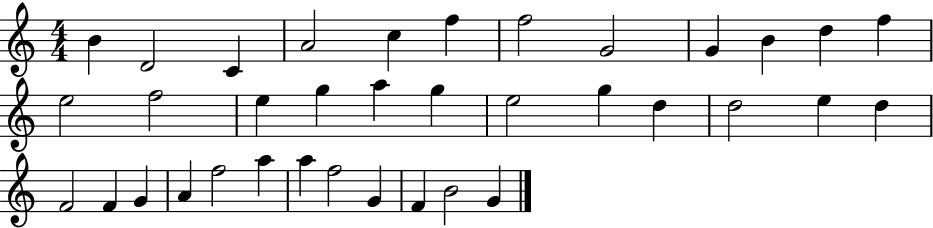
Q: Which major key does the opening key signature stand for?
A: C major